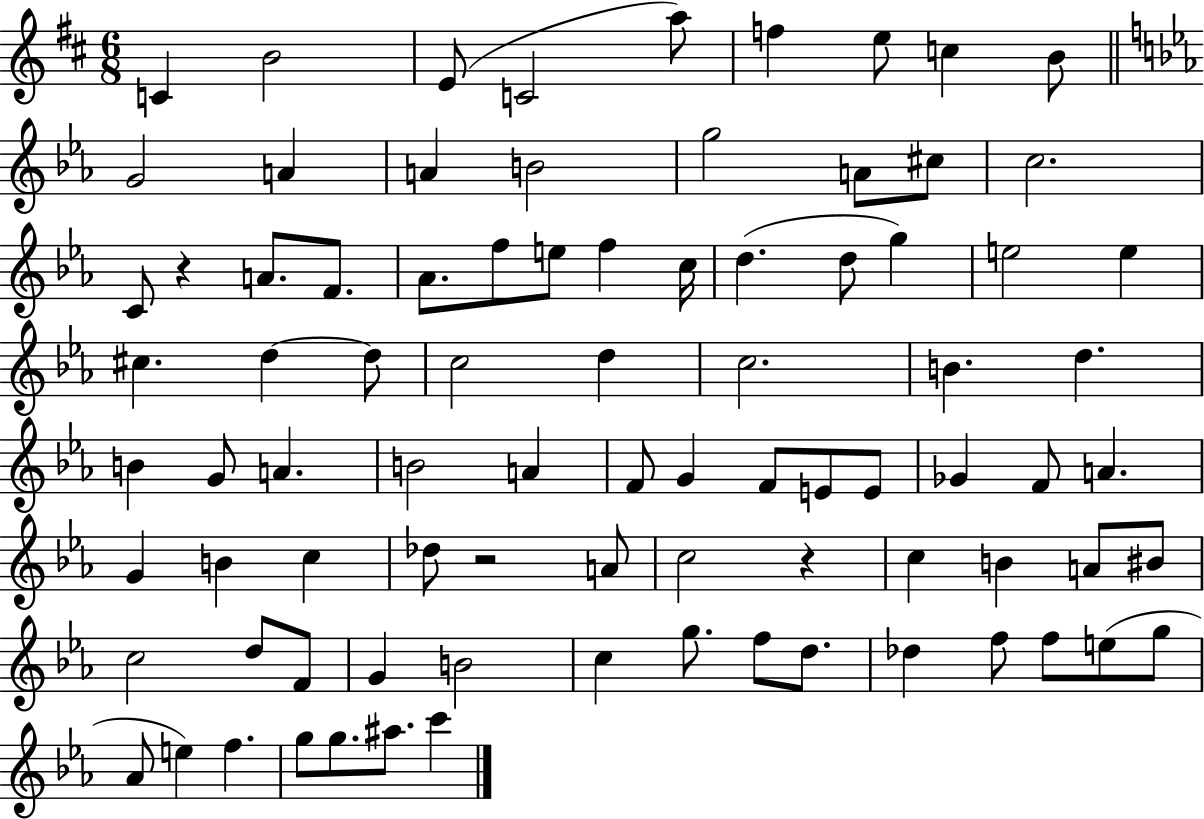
C4/q B4/h E4/e C4/h A5/e F5/q E5/e C5/q B4/e G4/h A4/q A4/q B4/h G5/h A4/e C#5/e C5/h. C4/e R/q A4/e. F4/e. Ab4/e. F5/e E5/e F5/q C5/s D5/q. D5/e G5/q E5/h E5/q C#5/q. D5/q D5/e C5/h D5/q C5/h. B4/q. D5/q. B4/q G4/e A4/q. B4/h A4/q F4/e G4/q F4/e E4/e E4/e Gb4/q F4/e A4/q. G4/q B4/q C5/q Db5/e R/h A4/e C5/h R/q C5/q B4/q A4/e B#4/e C5/h D5/e F4/e G4/q B4/h C5/q G5/e. F5/e D5/e. Db5/q F5/e F5/e E5/e G5/e Ab4/e E5/q F5/q. G5/e G5/e. A#5/e. C6/q